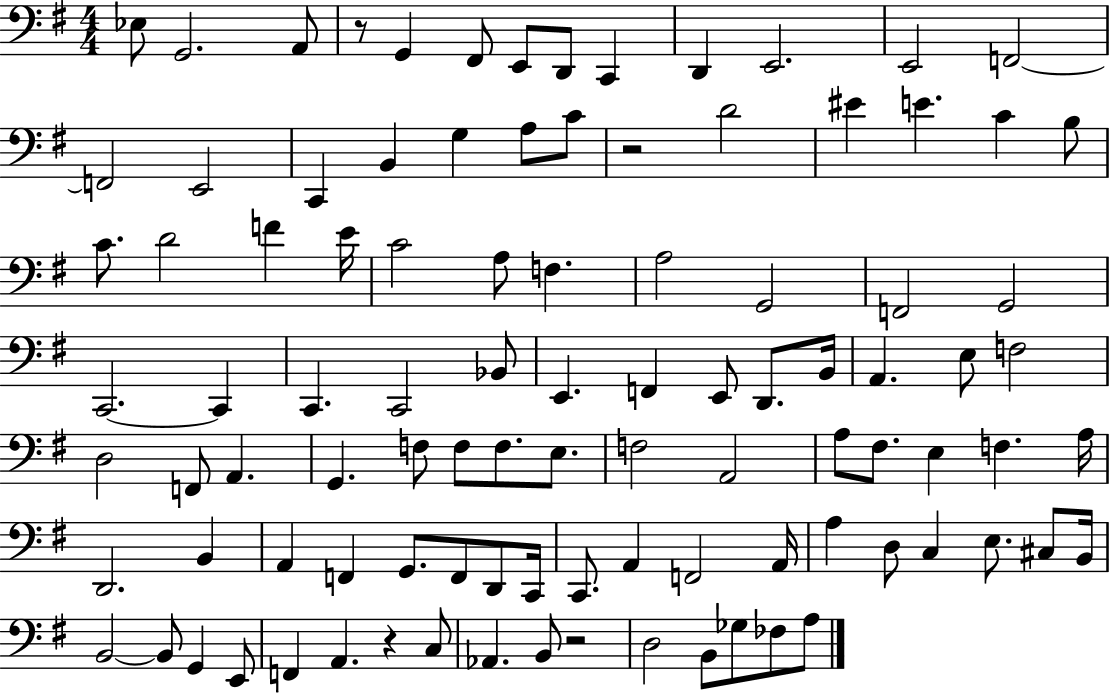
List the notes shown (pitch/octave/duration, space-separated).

Eb3/e G2/h. A2/e R/e G2/q F#2/e E2/e D2/e C2/q D2/q E2/h. E2/h F2/h F2/h E2/h C2/q B2/q G3/q A3/e C4/e R/h D4/h E#4/q E4/q. C4/q B3/e C4/e. D4/h F4/q E4/s C4/h A3/e F3/q. A3/h G2/h F2/h G2/h C2/h. C2/q C2/q. C2/h Bb2/e E2/q. F2/q E2/e D2/e. B2/s A2/q. E3/e F3/h D3/h F2/e A2/q. G2/q. F3/e F3/e F3/e. E3/e. F3/h A2/h A3/e F#3/e. E3/q F3/q. A3/s D2/h. B2/q A2/q F2/q G2/e. F2/e D2/e C2/s C2/e. A2/q F2/h A2/s A3/q D3/e C3/q E3/e. C#3/e B2/s B2/h B2/e G2/q E2/e F2/q A2/q. R/q C3/e Ab2/q. B2/e R/h D3/h B2/e Gb3/e Fb3/e A3/e